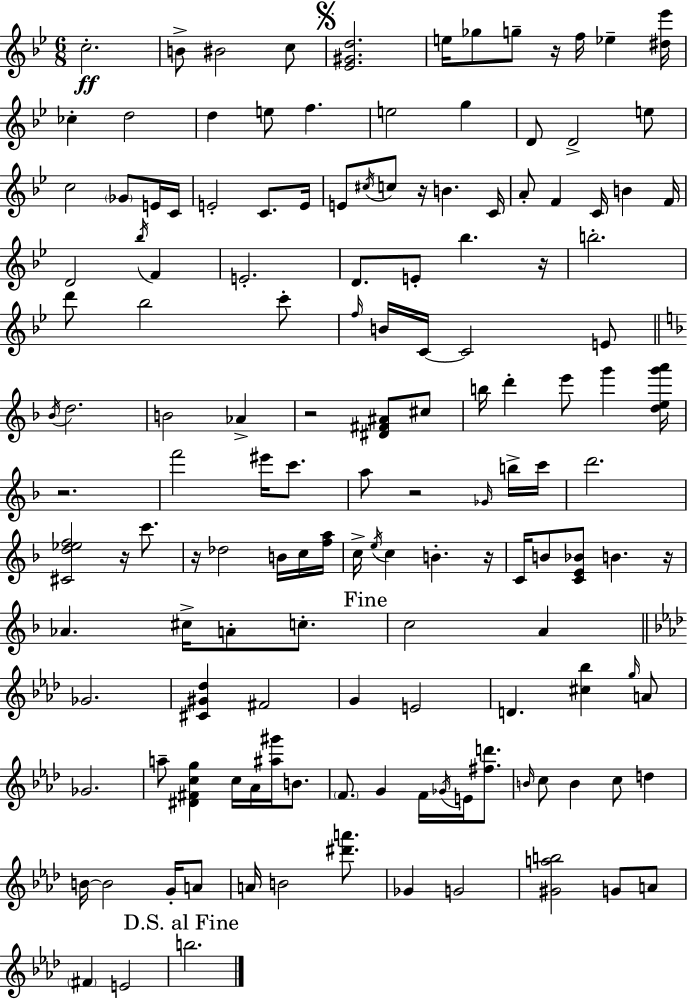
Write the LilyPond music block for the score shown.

{
  \clef treble
  \numericTimeSignature
  \time 6/8
  \key bes \major
  c''2.-.\ff | b'8-> bis'2 c''8 | \mark \markup { \musicglyph "scripts.segno" } <ees' gis' d''>2. | e''16 ges''8 g''8-- r16 f''16 ees''4-- <dis'' ees'''>16 | \break ces''4-. d''2 | d''4 e''8 f''4. | e''2 g''4 | d'8 d'2-> e''8 | \break c''2 \parenthesize ges'8 e'16 c'16 | e'2-. c'8. e'16 | e'8 \acciaccatura { cis''16 } c''8 r16 b'4. c'16 | a'8-. f'4 c'16 b'4 f'16 | \break d'2 \acciaccatura { bes''16 } f'4 | e'2.-. | d'8. e'8-. bes''4. r16 | b''2.-. | \break d'''8 bes''2 c'''8-. | \grace { f''16 } b'16 c'16~ c'2 e'8 | \bar "||" \break \key f \major \acciaccatura { bes'16 } d''2. | b'2 aes'4-> | r2 <dis' fis' ais'>8 cis''8 | b''16 d'''4-. e'''8 g'''4 <d'' e'' g''' a'''>16 | \break r2. | f'''2 eis'''16 c'''8. | a''8 r2 \grace { ges'16 } b''16-> c'''16 | d'''2. | \break <cis' d'' ees'' f''>2 r16 c'''8. | r16 des''2 b'16 c''16 <f'' a''>16 | c''16-> \acciaccatura { e''16 } c''4 b'4.-. r16 | c'16 b'8 <c' e' bes'>8 b'4. r16 | \break aes'4. cis''16-> a'8-. c''8.-. | \once \override Score.RehearsalMark.break-visibility = #begin-of-line-invisible \once \override Score.RehearsalMark.self-alignment-X = #RIGHT \mark "Fine" c''2 a'4 | \bar "||" \break \key aes \major ges'2. | <cis' gis' des''>4 fis'2 | g'4 e'2 | d'4. <cis'' bes''>4 \grace { g''16 } a'8 | \break ges'2. | a''8-- <dis' fis' c'' g''>4 c''16 aes'16 <ais'' gis'''>16 b'8. | \parenthesize f'8. g'4 f'16 \acciaccatura { ges'16 } e'16 <fis'' d'''>8. | \grace { b'16 } c''8 b'4 c''8 d''4 | \break b'16~ b'2 g'16-. a'8 | a'16 b'2 <dis''' a'''>8. | ges'4 g'2 | <gis' a'' b''>2 g'8 a'8 | \break \parenthesize fis'4 e'2 | b''2. | \once \override Score.RehearsalMark.break-visibility = #begin-of-line-invisible \once \override Score.RehearsalMark.self-alignment-X = #RIGHT \mark "D.S. al Fine" \bar "|."
}